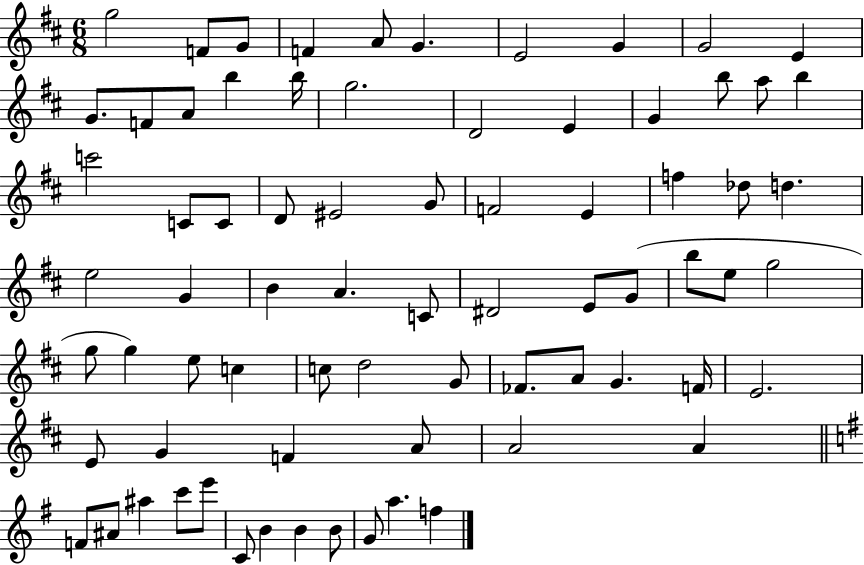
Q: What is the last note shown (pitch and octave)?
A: F5